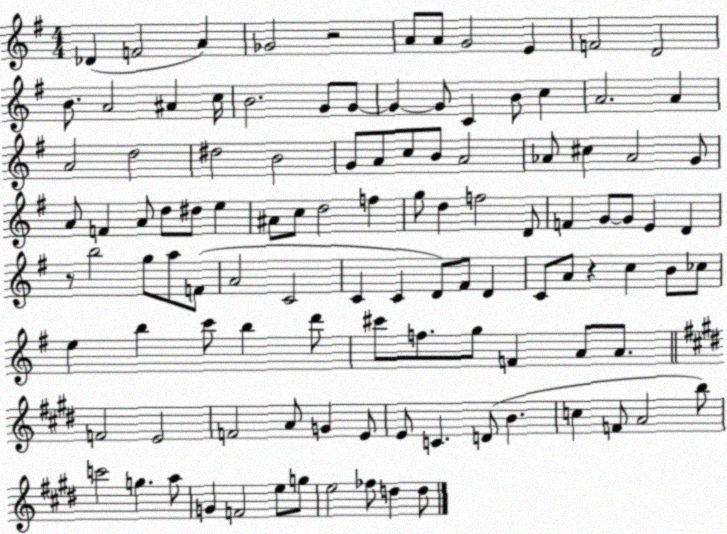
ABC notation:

X:1
T:
M:4/4
L:1/8
K:G
(_D2 =F4 A2) | _G4 z4 | A A G4 E2 | =F4 D4 |
B3/2 A4 ^A2 c/2 | B6 G G- | G2- G C2 B c2 | A6 A2 |
A4 d4 | ^d4 B4 | G A c B A4 | _A ^c2 _A4 G |
A =F2 A d ^d e2 | ^A c d4 =f2 | g d2 =f4 D | =F2 G- G E2 D2 |
z b4 g a (=F | A4 C4 | C2 C2 D) F D2 | C A z2 c2 B _c |
e2 b2 c' b2 d' | ^c' =f3/2 g =F2 A A3/2 ||
K:E
=F4 E4 | =F4 A =G2 E | E =C3 (=D B3 | =c2 =F A4 b) |
=c'4 =g3 a | =G2 =F4 e =g | e4 _f =d2 =d |]